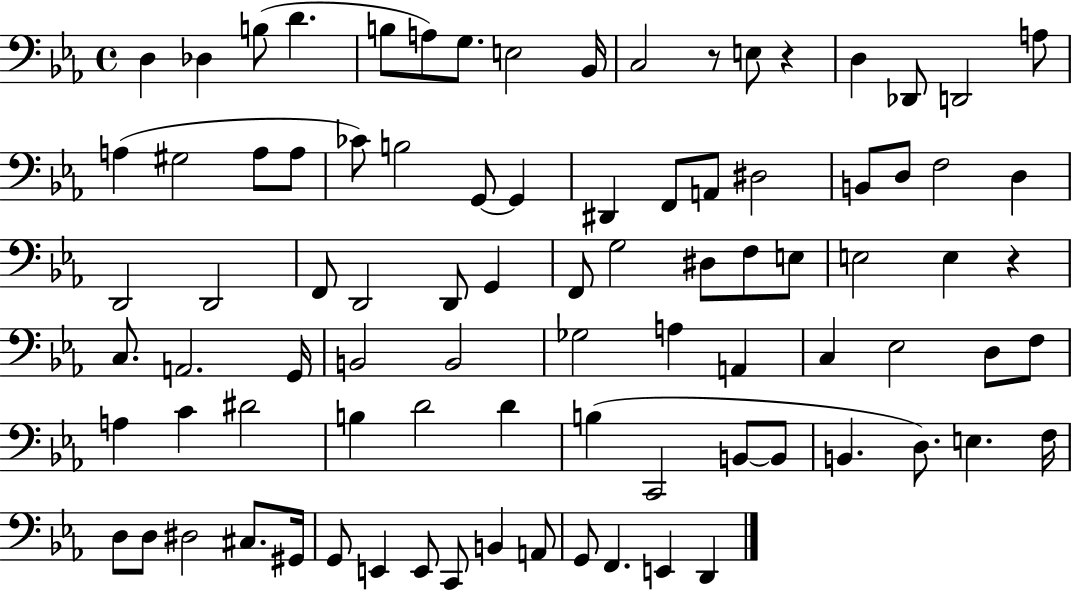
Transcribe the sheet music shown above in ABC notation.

X:1
T:
M:C
L:1/8
K:Eb clef=bass
D,2 _D,2 (=B, =D3 | =B, =A,) G,3/2 =E,4 _B,,/2 | C,4 z =E, z2 | D,2 _D,, =D,,4 =A, |
(=A,2 ^G,4 =A, =A, | _C) =B,4 G,,- G,,2 | ^D,,2 F,, =A,, ^D,4 | =B,, D, F,4 D,2 |
D,,4 D,,4 | F,, D,,4 D,, G,,2 | F,, G,4 ^D, F, =E, | =E,4 =E,2 z2 |
C,3/2 =A,,6 G,,/2 | =B,,4 =B,,4 | _G,4 =A,2 =A,,2 | C,2 E,4 D, F, |
=A,2 C2 ^D4 | =B,2 D4 D2 | (=B,2 C,,4 =B,,- =B,, | =B,,3 D,3/2) =E,3 F,/2 |
D, D, ^D,4 ^C,3/2 ^G,,/2 | G,, =E,,2 =E,, C,, =B,,2 =A,, | G,, F,,3 =E,,2 D,,2 |]